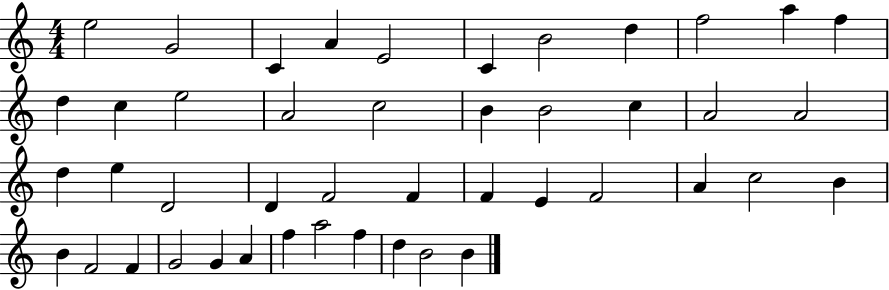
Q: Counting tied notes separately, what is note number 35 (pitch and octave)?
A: F4